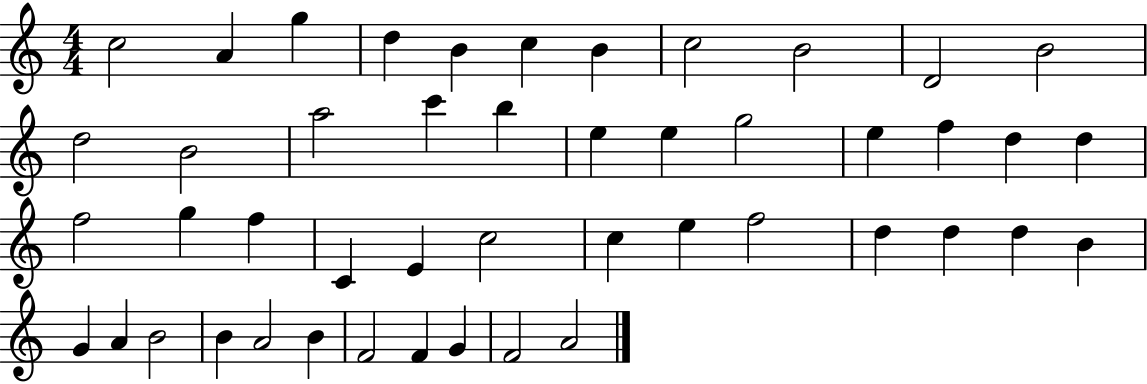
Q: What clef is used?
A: treble